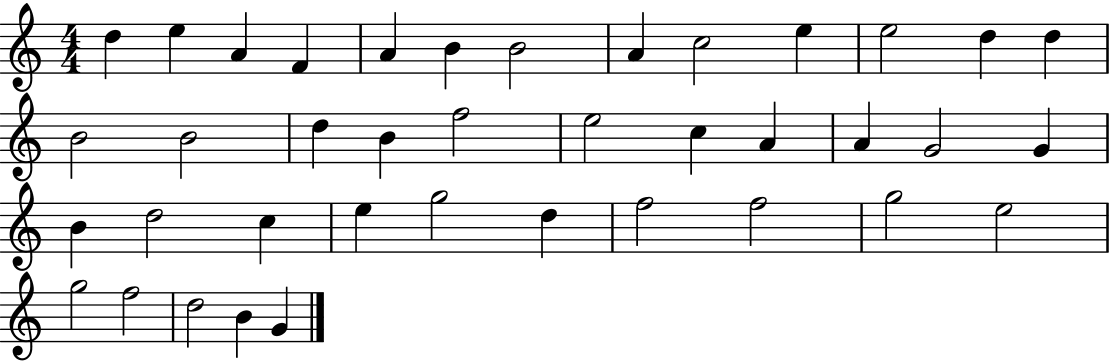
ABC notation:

X:1
T:
M:4/4
L:1/8
K:C
d2 e2 A2 F2 | A2 B2 B4 | A2 c4 e2 | e4 d2 d2 |
B4 B4 | d2 B2 f4 | e4 c2 A2 | A2 G4 G2 |
B2 d4 c2 | e2 g4 d2 | f4 f4 | g4 e4 |
g4 f4 | d4 B2 G2 |]